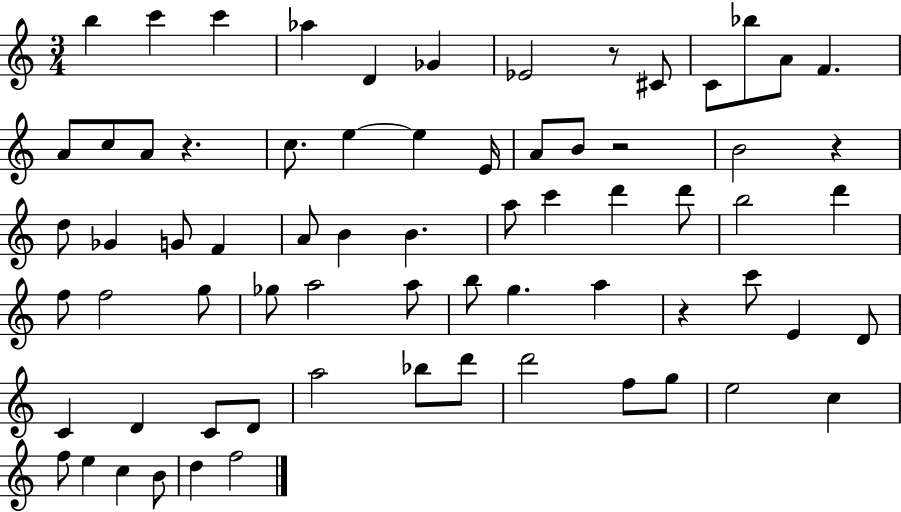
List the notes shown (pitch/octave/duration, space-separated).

B5/q C6/q C6/q Ab5/q D4/q Gb4/q Eb4/h R/e C#4/e C4/e Bb5/e A4/e F4/q. A4/e C5/e A4/e R/q. C5/e. E5/q E5/q E4/s A4/e B4/e R/h B4/h R/q D5/e Gb4/q G4/e F4/q A4/e B4/q B4/q. A5/e C6/q D6/q D6/e B5/h D6/q F5/e F5/h G5/e Gb5/e A5/h A5/e B5/e G5/q. A5/q R/q C6/e E4/q D4/e C4/q D4/q C4/e D4/e A5/h Bb5/e D6/e D6/h F5/e G5/e E5/h C5/q F5/e E5/q C5/q B4/e D5/q F5/h